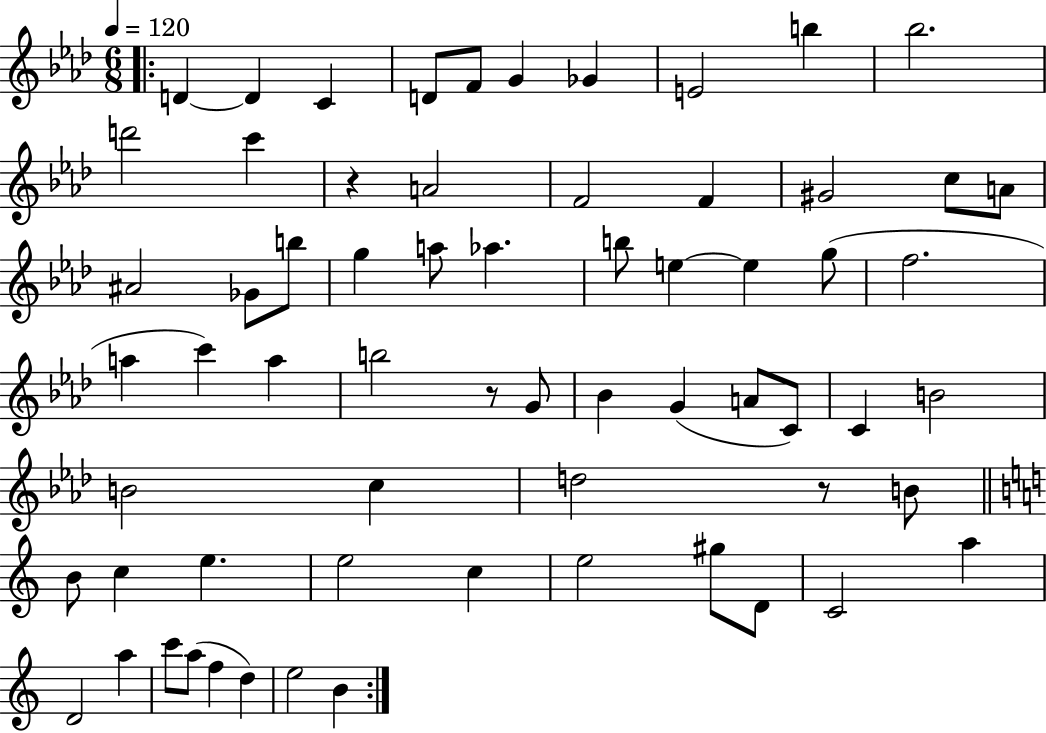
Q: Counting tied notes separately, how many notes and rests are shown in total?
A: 65